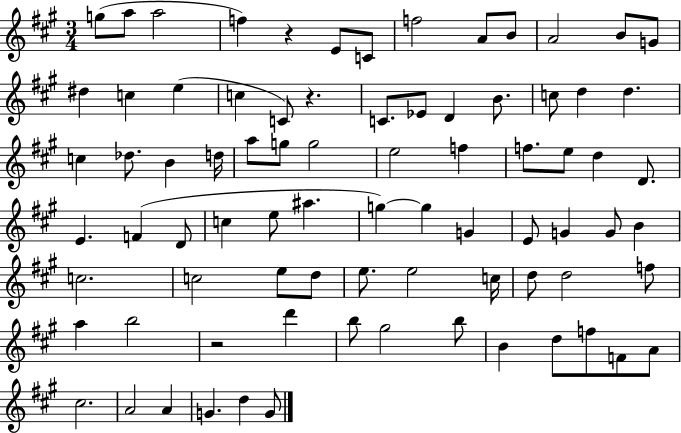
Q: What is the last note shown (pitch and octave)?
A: G4